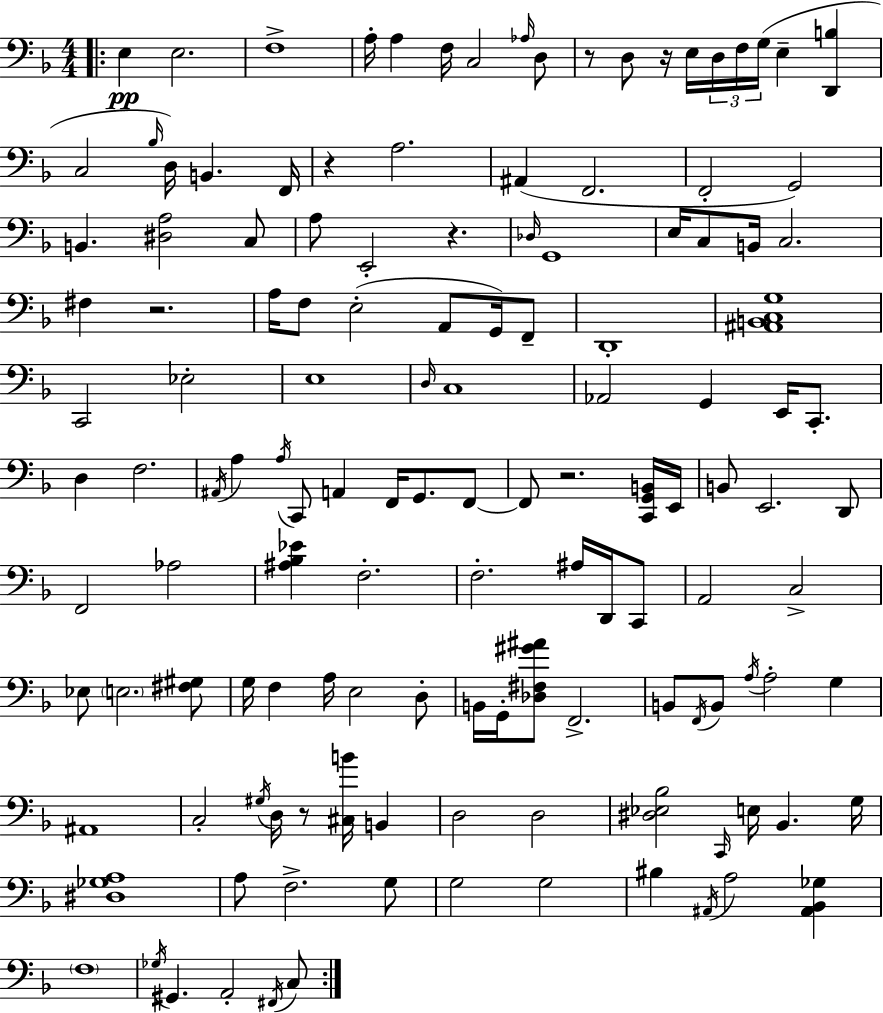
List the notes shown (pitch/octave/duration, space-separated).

E3/q E3/h. F3/w A3/s A3/q F3/s C3/h {Ab3/s} D3/e R/e D3/e R/s E3/s 3(D3/s F3/s G3/s) E3/q [D2,B3]/q C3/h {Bb3/s} D3/s B2/q. F2/s R/q A3/h. A#2/q F2/h. F2/h G2/h B2/q. [D#3,A3]/h C3/e A3/e E2/h R/q. {Db3/s} G2/w E3/s C3/e B2/s C3/h. F#3/q R/h. A3/s F3/e E3/h A2/e G2/s F2/e D2/w [A#2,B2,C3,G3]/w C2/h Eb3/h E3/w {D3/s} C3/w Ab2/h G2/q E2/s C2/e. D3/q F3/h. {A#2/s} A3/q {A3/s} C2/e A2/q F2/s G2/e. F2/e F2/e R/h. [C2,G2,B2]/s E2/s B2/e E2/h. D2/e F2/h Ab3/h [A#3,Bb3,Eb4]/q F3/h. F3/h. A#3/s D2/s C2/e A2/h C3/h Eb3/e E3/h. [F#3,G#3]/e G3/s F3/q A3/s E3/h D3/e B2/s G2/s [Db3,F#3,G#4,A#4]/e F2/h. B2/e {F2/s} B2/e {A3/s} A3/h G3/q A#2/w C3/h {G#3/s} D3/s R/e [C#3,B4]/s B2/q D3/h D3/h [D#3,Eb3,Bb3]/h {C2/s} E3/s Bb2/q. G3/s [D#3,Gb3,A3]/w A3/e F3/h. G3/e G3/h G3/h B#3/q {A#2/s} A3/h [A#2,Bb2,Gb3]/q F3/w {Gb3/s} G#2/q. A2/h {F#2/s} C3/e